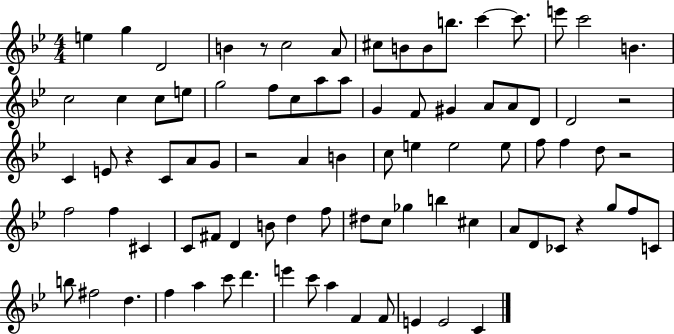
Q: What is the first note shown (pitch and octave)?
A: E5